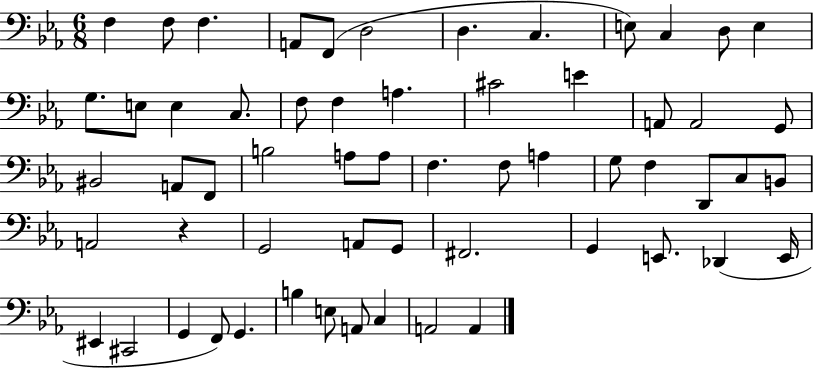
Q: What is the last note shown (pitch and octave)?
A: A2